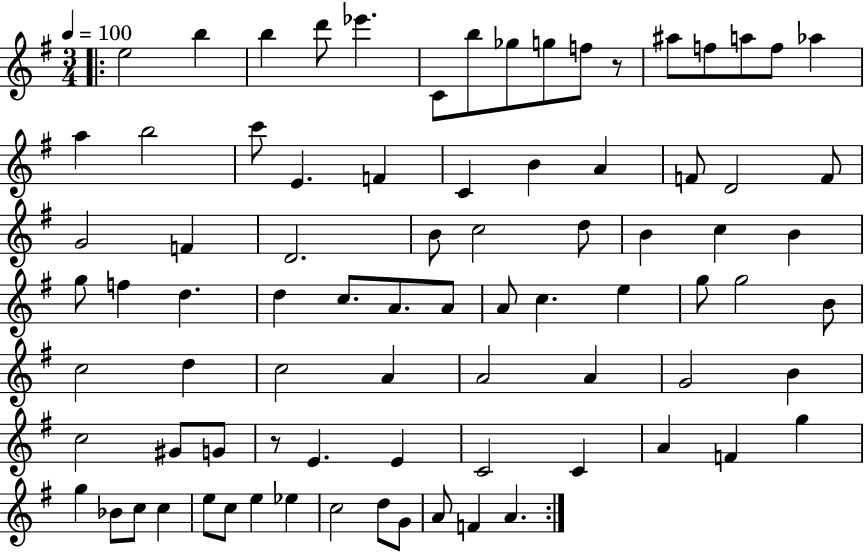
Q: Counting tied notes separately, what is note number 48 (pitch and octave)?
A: B4